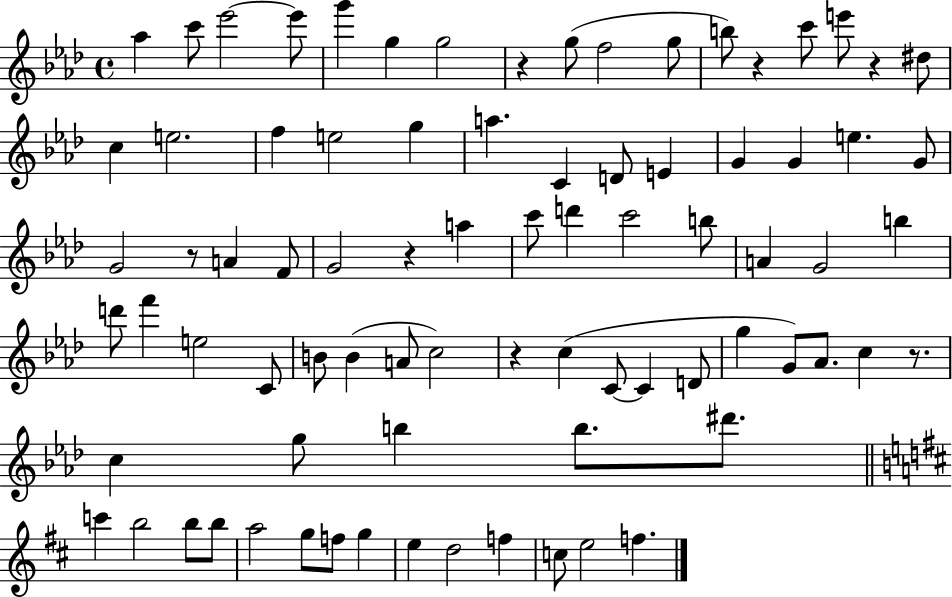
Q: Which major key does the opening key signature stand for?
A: Ab major